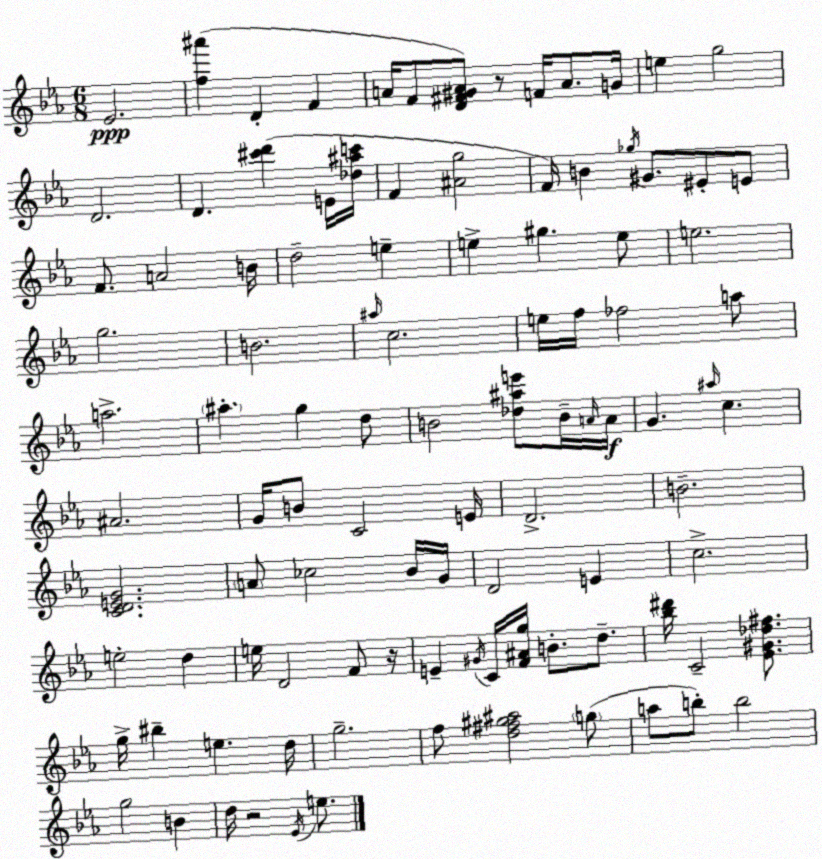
X:1
T:
M:6/8
L:1/8
K:Cm
!ppp!E6 | ([f^a']2 .D2 F2 | =A/2 F [D^F^G=A]) z =F/2 =A3/2 =G/2 | =e2 g4 |
D6 | D3 ([^c'd']2 =E/2 [_d^a=c']/2 | F2 [^Ag]4 | F/2) =B2 {/_g/2} ^G3/2 .^E =E |
F3/2 =A4 =B/2 | !tenuto!d4 !tenuto!=e2 | !accent!=e2 ^g3 =e | =e6 |
g6 | =B6 | {^a/2} c6 | =e/2 f/2 _f4 =a |
!accent!=a6 | .^a3 g2 d | =B4 [_d^a=e'] !tenuto!=B/2 {=A/2} !f!=A/2 | G3 {^a/2} c3 |
^A6 | G/2 =B C4 =E/2 | !accent!D6 | !tenuto!=B6 |
[CD=EG]6 | =A _c4 B/2 G/2 | D4 =E2 | !accent!c6 |
.=e4 d2 | =e/2 D4 F z/2 | !tenuto!=E2 {/^G/2} C/2 [F^A=g]/2 .=B3/2 !tenuto!d3/2 | [b^d']/2 !tenuto!C4 [E^G_d^f]3/2 |
!accent!g/2 !tenuto!^b2 =e3 d/2 | !tenuto!g6 | f [d^f^g^a]4 (=g | =a .=b) =b4 |
g4 =B2 | d/2 z4 {/E/2} =e3/2 |]